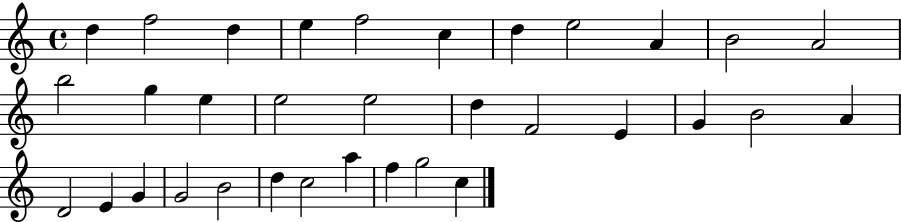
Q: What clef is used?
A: treble